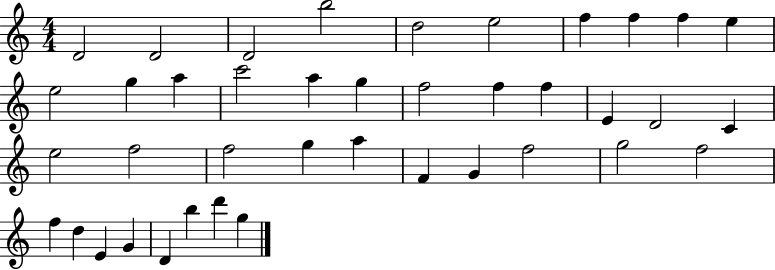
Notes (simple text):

D4/h D4/h D4/h B5/h D5/h E5/h F5/q F5/q F5/q E5/q E5/h G5/q A5/q C6/h A5/q G5/q F5/h F5/q F5/q E4/q D4/h C4/q E5/h F5/h F5/h G5/q A5/q F4/q G4/q F5/h G5/h F5/h F5/q D5/q E4/q G4/q D4/q B5/q D6/q G5/q